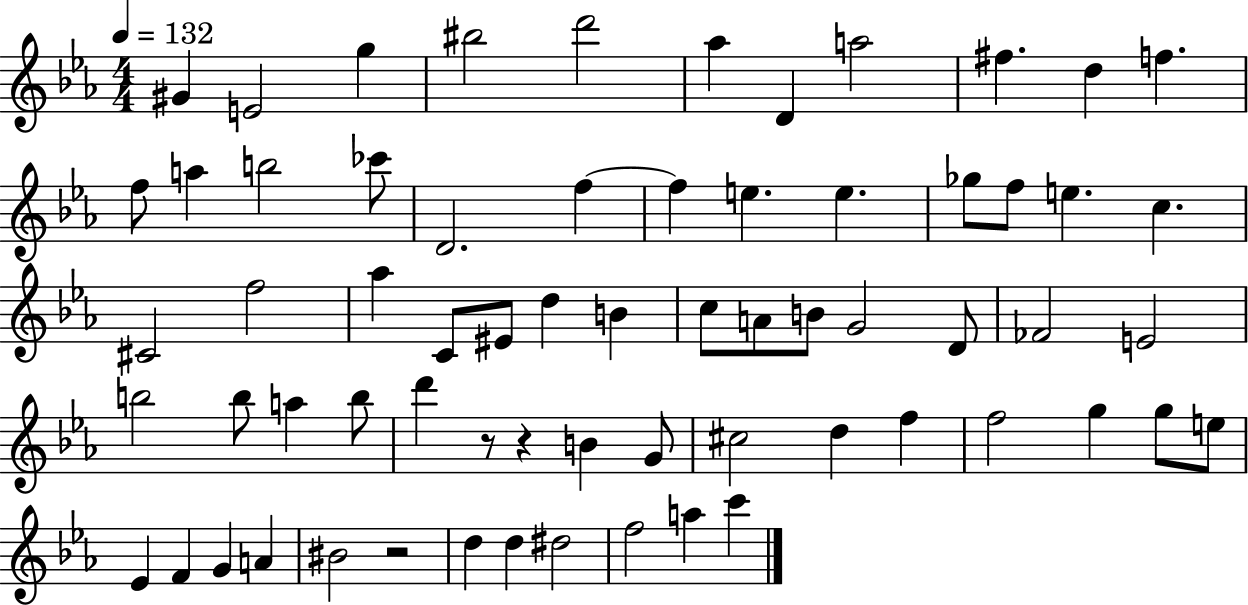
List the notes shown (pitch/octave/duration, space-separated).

G#4/q E4/h G5/q B#5/h D6/h Ab5/q D4/q A5/h F#5/q. D5/q F5/q. F5/e A5/q B5/h Cb6/e D4/h. F5/q F5/q E5/q. E5/q. Gb5/e F5/e E5/q. C5/q. C#4/h F5/h Ab5/q C4/e E#4/e D5/q B4/q C5/e A4/e B4/e G4/h D4/e Fb4/h E4/h B5/h B5/e A5/q B5/e D6/q R/e R/q B4/q G4/e C#5/h D5/q F5/q F5/h G5/q G5/e E5/e Eb4/q F4/q G4/q A4/q B#4/h R/h D5/q D5/q D#5/h F5/h A5/q C6/q